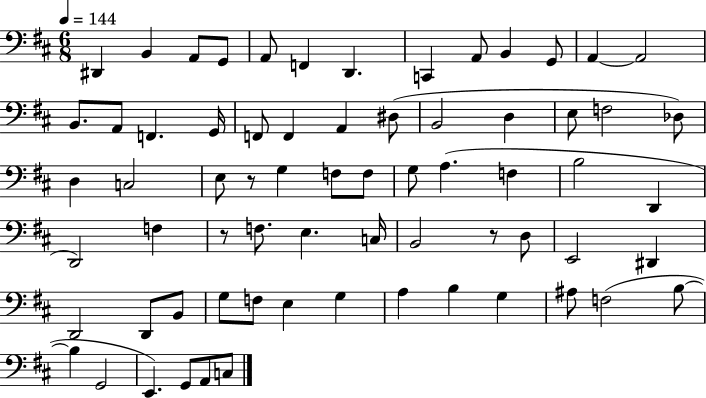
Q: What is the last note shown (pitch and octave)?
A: C3